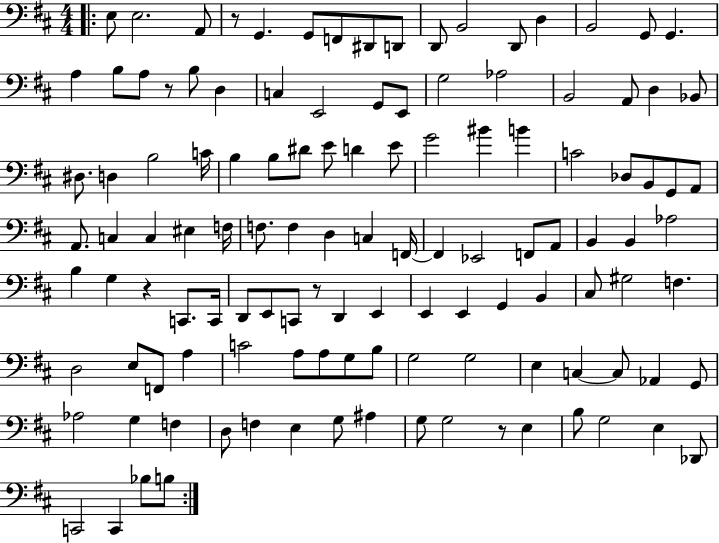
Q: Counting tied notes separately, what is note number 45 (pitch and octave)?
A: Db3